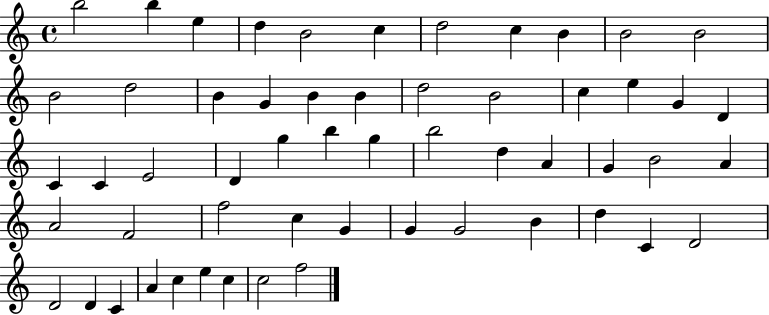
X:1
T:
M:C
L:1/8
K:C
b4 b2 e2 | d2 B4 c2 | d4 c2 B2 | B4 B4 |
B4 d4 | B2 G2 B2 B2 | d4 B4 | c2 e2 G2 D2 |
C2 C2 E4 | D2 g2 b2 g2 | b4 d2 A2 | G2 B4 A2 |
A4 F4 | f4 c2 G2 | G2 G4 B2 | d2 C2 D4 |
D4 D2 C2 | A2 c2 e2 c2 | c4 f4 |]